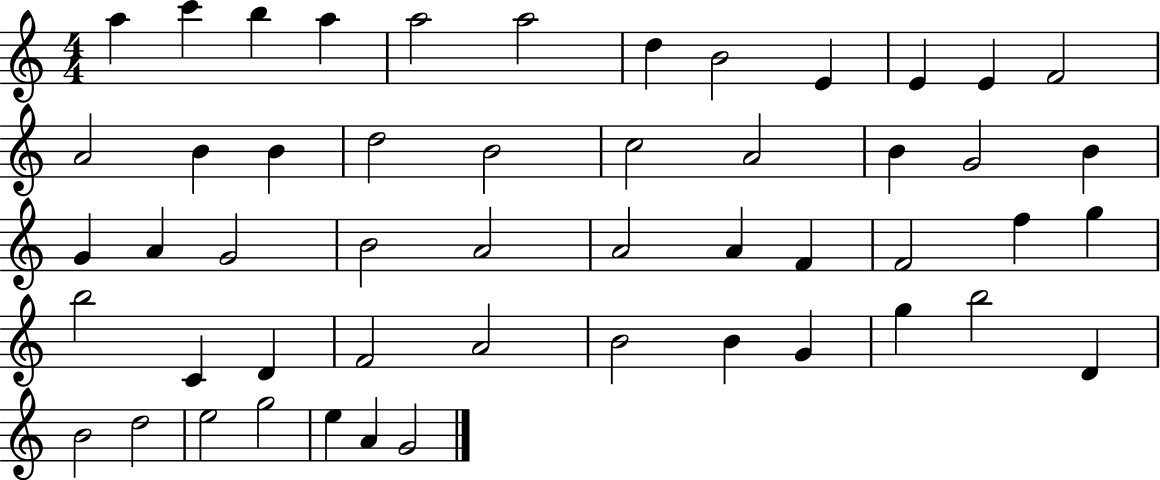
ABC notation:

X:1
T:
M:4/4
L:1/8
K:C
a2 c'2 b2 a2 | a4 a4 | d2 B4 E2 | E2 E2 F4 |
A4 B2 B2 | d4 B4 | c4 A4 | B2 G4 B2 |
G2 A2 G4 | B4 A4 | A4 A2 F2 | F4 f2 g2 |
b4 C2 D2 | F4 A4 | B4 B2 G2 | g2 b4 D2 |
B4 d4 | e4 g4 | e2 A2 G4 |]